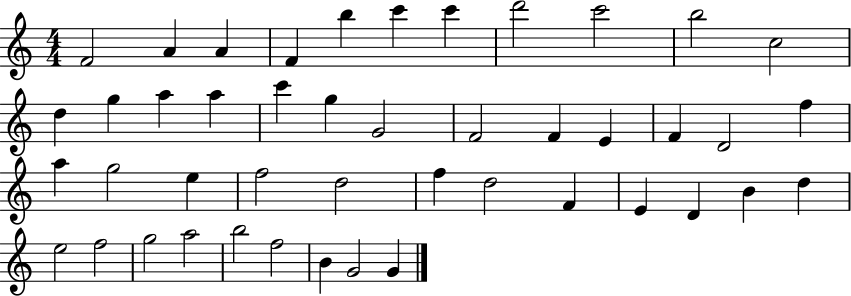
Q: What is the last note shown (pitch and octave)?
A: G4